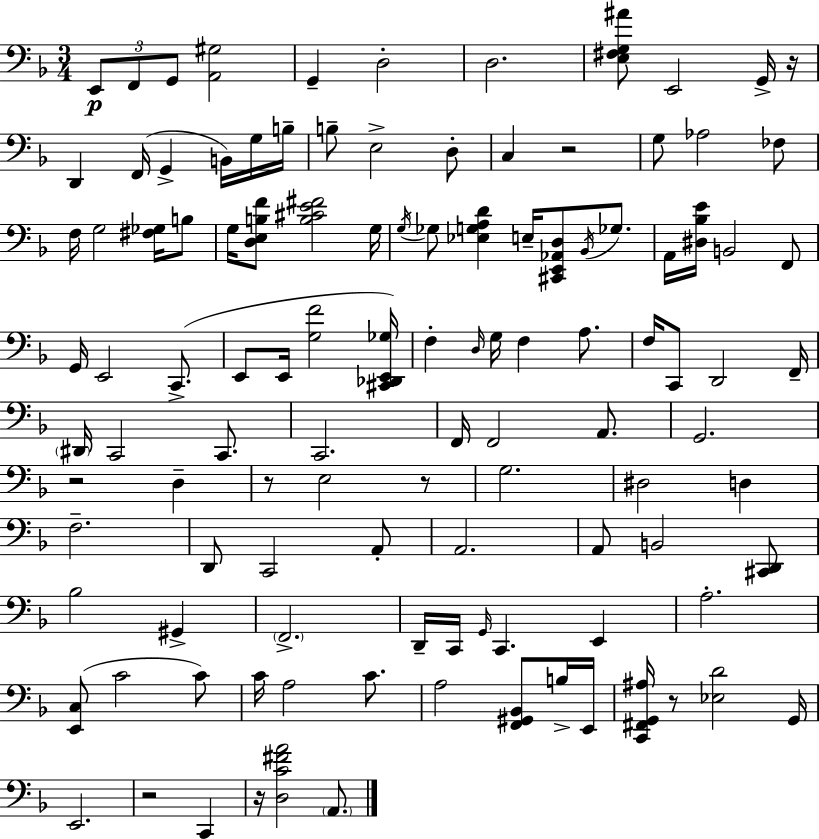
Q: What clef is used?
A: bass